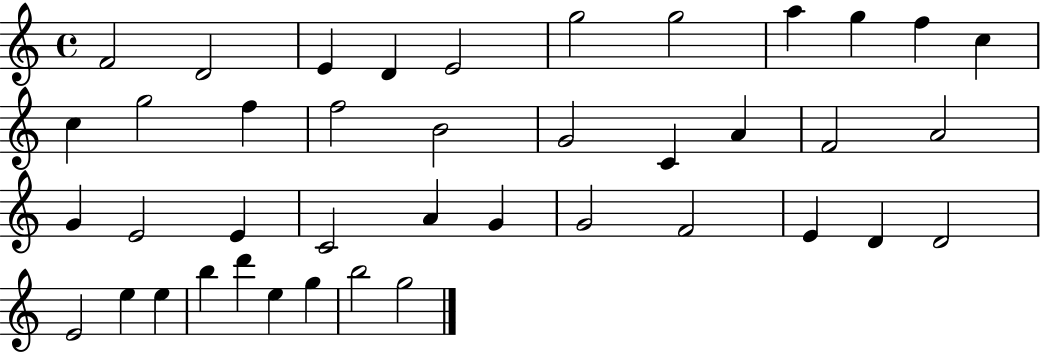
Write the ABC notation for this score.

X:1
T:
M:C
L:1/8
K:C
F4 D4 | E2 D2 E4 | g4 g4 | a2 g2 f2 c2 |
c2 g4 f2 | f4 B4 | G4 C2 A2 | F4 A4 |
G2 E4 E2 | C4 A2 G2 | G4 F4 | E2 D2 D4 |
E4 e2 e2 | b2 d'2 e2 g2 | b4 g4 |]